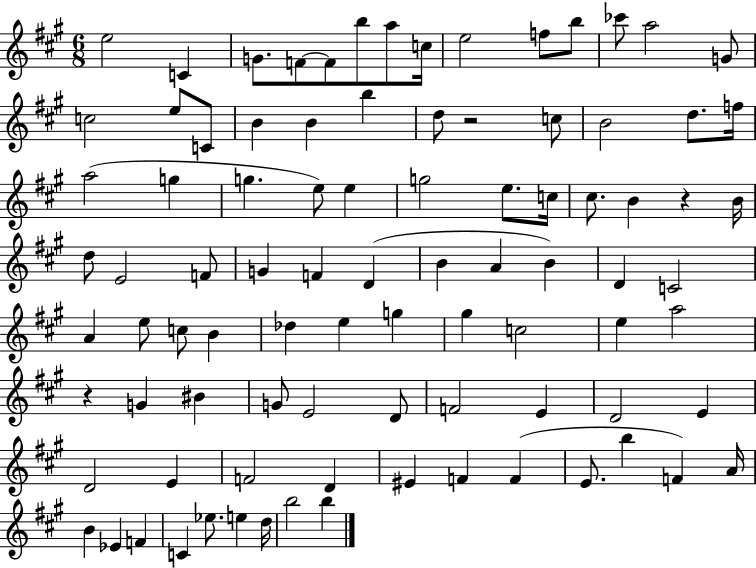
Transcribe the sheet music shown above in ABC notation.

X:1
T:
M:6/8
L:1/8
K:A
e4 =C2 | =G3/2 =F- =F b a =c/2 | e4 =f b | _c' a4 =G |
=c4 e =C | B2 B2 b2 | d z4 =c | B4 d3/2 =f/2 |
(a4 =g2 | =g3 e) e2 | =g4 e3/2 =c/2 | c3/2 B2 z2 B/2 |
d E4 =F | =G2 =F2 (D2 | B2 A2 B2) | D2 =C4 |
A2 e =c B2 | _d2 e2 =g2 | g2 =c4 | e2 a4 |
z2 =G2 ^B2 | =G E4 D | =F4 E2 | D4 E2 |
D4 E2 | =F4 D2 | ^E2 =F2 (=F2 | E3/2 b2 =F2) A/2 |
B2 _E2 =F2 | =C2 _e3/2 =e2 d/2 | b4 b2 |]